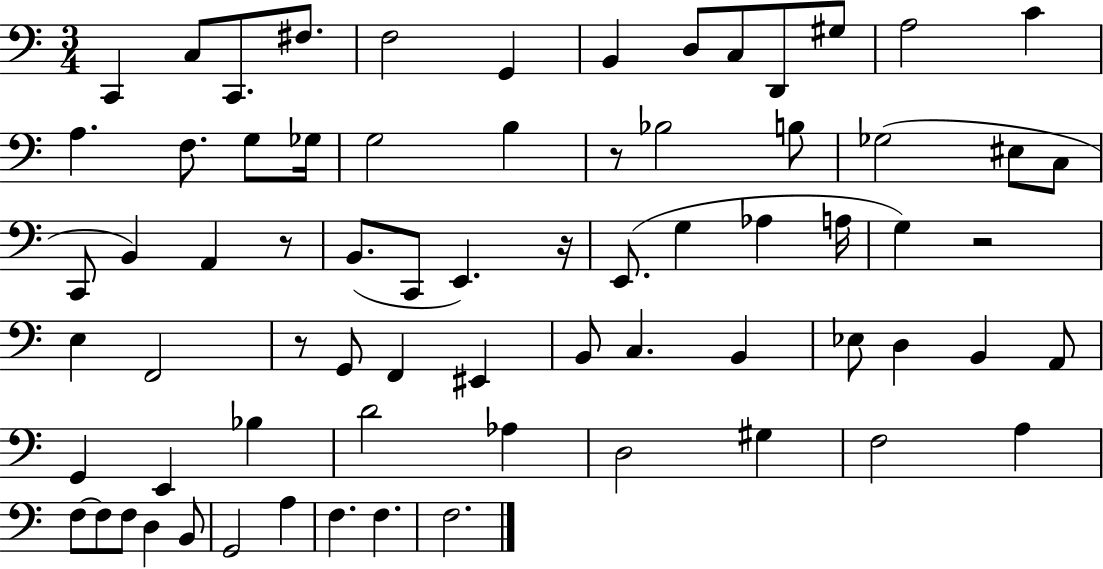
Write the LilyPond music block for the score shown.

{
  \clef bass
  \numericTimeSignature
  \time 3/4
  \key c \major
  c,4 c8 c,8. fis8. | f2 g,4 | b,4 d8 c8 d,8 gis8 | a2 c'4 | \break a4. f8. g8 ges16 | g2 b4 | r8 bes2 b8 | ges2( eis8 c8 | \break c,8 b,4) a,4 r8 | b,8.( c,8 e,4.) r16 | e,8.( g4 aes4 a16 | g4) r2 | \break e4 f,2 | r8 g,8 f,4 eis,4 | b,8 c4. b,4 | ees8 d4 b,4 a,8 | \break g,4 e,4 bes4 | d'2 aes4 | d2 gis4 | f2 a4 | \break f8~ f8 f8 d4 b,8 | g,2 a4 | f4. f4. | f2. | \break \bar "|."
}